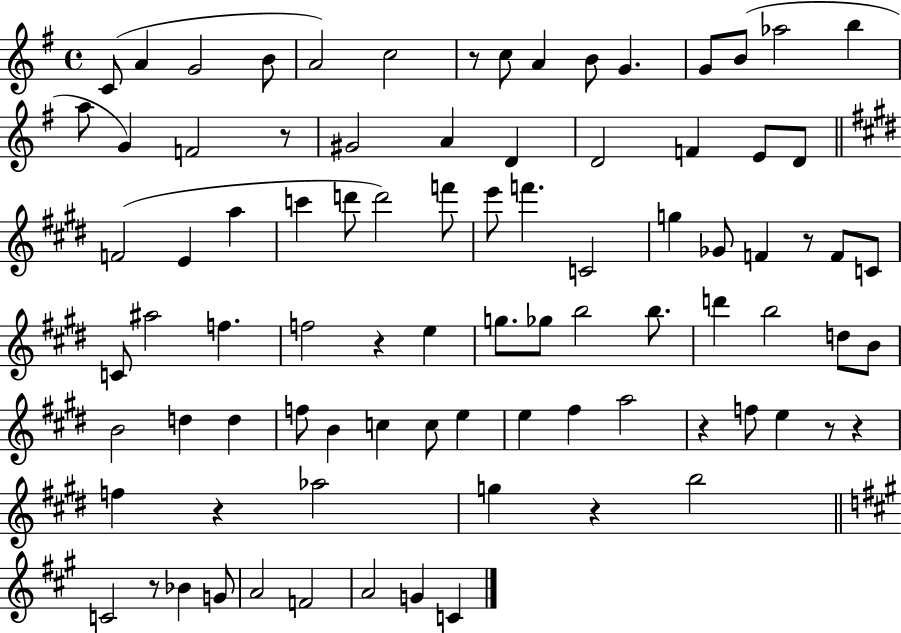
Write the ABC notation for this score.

X:1
T:
M:C
L:1/8
K:G
(C A2 G4 B | A4) c4 | z c A2 B G3 | G (B _a4 b2 |
a G2) =F4 z | ^G4 A2 D2 | D4 =F2 E D ||
K:E
(=F4 E2 a2 | =c'2 =d' =d'4) =f' | e' =f'3 =C4 | =g2 _G =F2 z =F =C |
=C ^a4 =f3 | =f4 z2 e2 | =g3/2 _g b4 b3/2 | =d'2 b4 =d B |
B4 =d2 =d2 | =f B2 =c2 =c e2 | e2 f2 a4 | z2 =f e2 z z2 |
=f2 z2 _a4 | =g2 z2 b4 ||
K:A
=C4 z _B2 =G | A4 =F4 | A4 =G2 =C2 |]